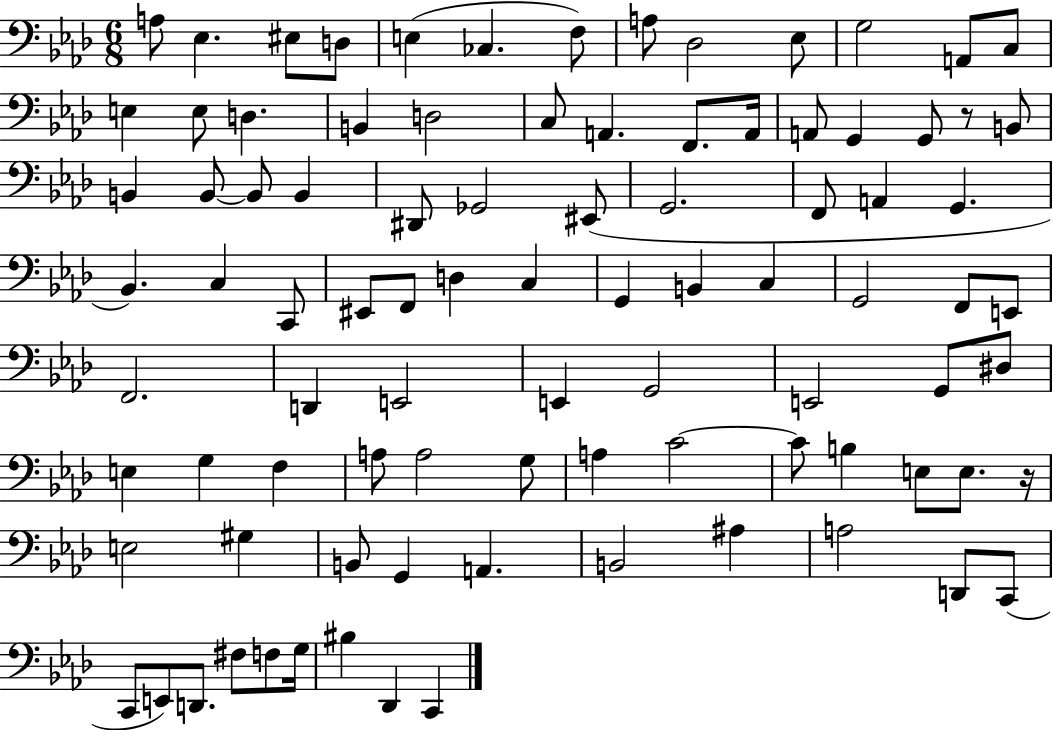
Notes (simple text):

A3/e Eb3/q. E#3/e D3/e E3/q Cb3/q. F3/e A3/e Db3/h Eb3/e G3/h A2/e C3/e E3/q E3/e D3/q. B2/q D3/h C3/e A2/q. F2/e. A2/s A2/e G2/q G2/e R/e B2/e B2/q B2/e B2/e B2/q D#2/e Gb2/h E#2/e G2/h. F2/e A2/q G2/q. Bb2/q. C3/q C2/e E#2/e F2/e D3/q C3/q G2/q B2/q C3/q G2/h F2/e E2/e F2/h. D2/q E2/h E2/q G2/h E2/h G2/e D#3/e E3/q G3/q F3/q A3/e A3/h G3/e A3/q C4/h C4/e B3/q E3/e E3/e. R/s E3/h G#3/q B2/e G2/q A2/q. B2/h A#3/q A3/h D2/e C2/e C2/e E2/e D2/e. F#3/e F3/e G3/s B#3/q Db2/q C2/q